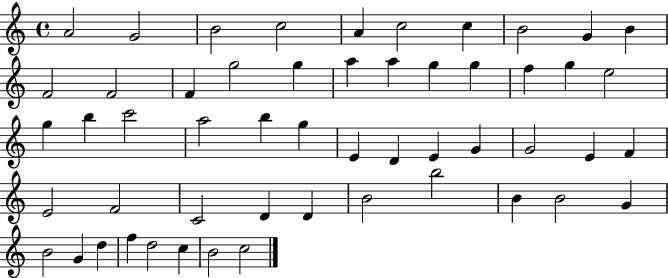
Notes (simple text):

A4/h G4/h B4/h C5/h A4/q C5/h C5/q B4/h G4/q B4/q F4/h F4/h F4/q G5/h G5/q A5/q A5/q G5/q G5/q F5/q G5/q E5/h G5/q B5/q C6/h A5/h B5/q G5/q E4/q D4/q E4/q G4/q G4/h E4/q F4/q E4/h F4/h C4/h D4/q D4/q B4/h B5/h B4/q B4/h G4/q B4/h G4/q D5/q F5/q D5/h C5/q B4/h C5/h